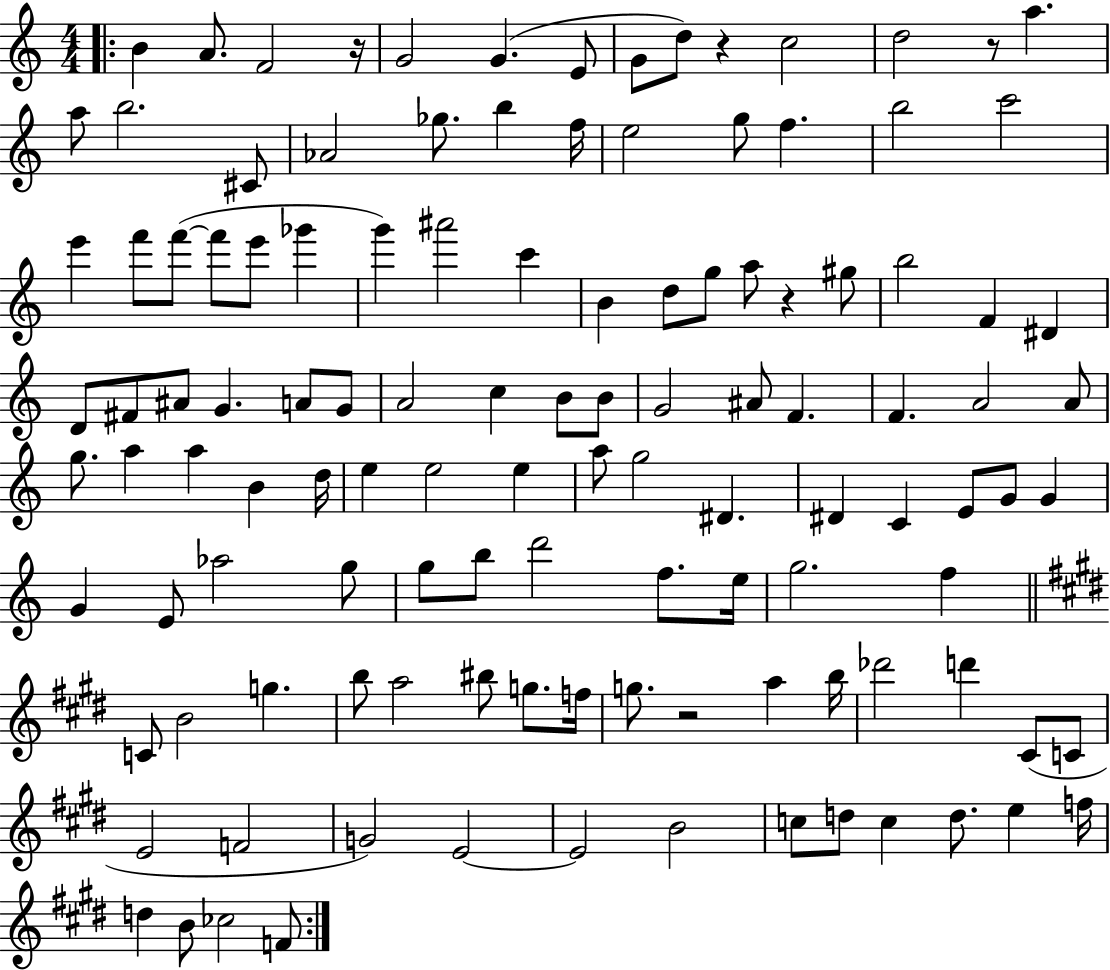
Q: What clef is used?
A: treble